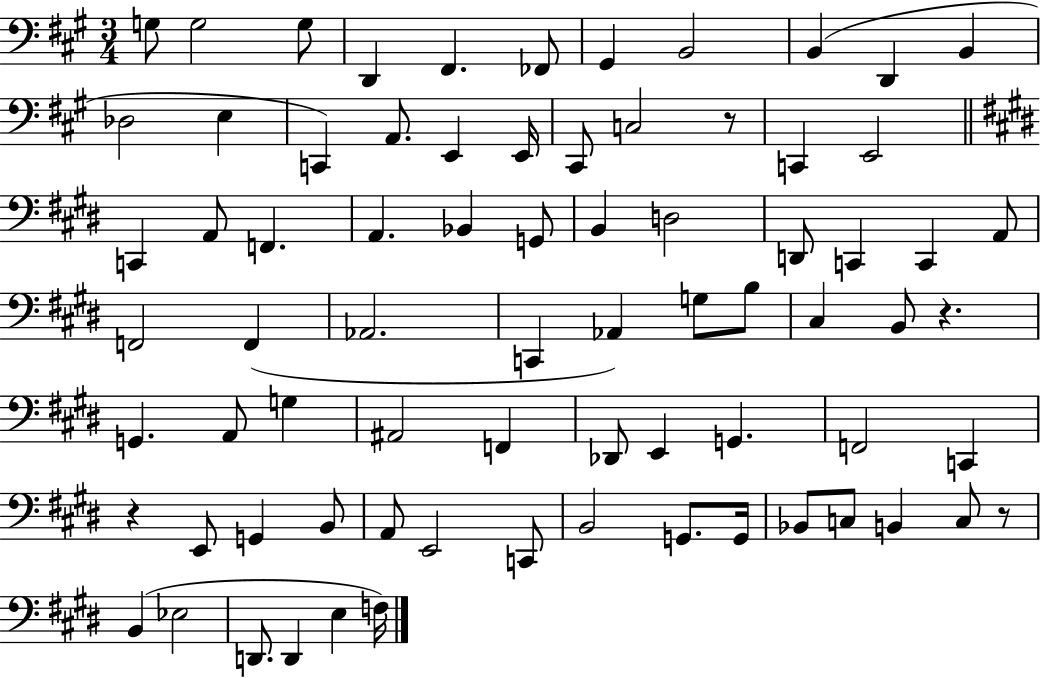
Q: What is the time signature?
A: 3/4